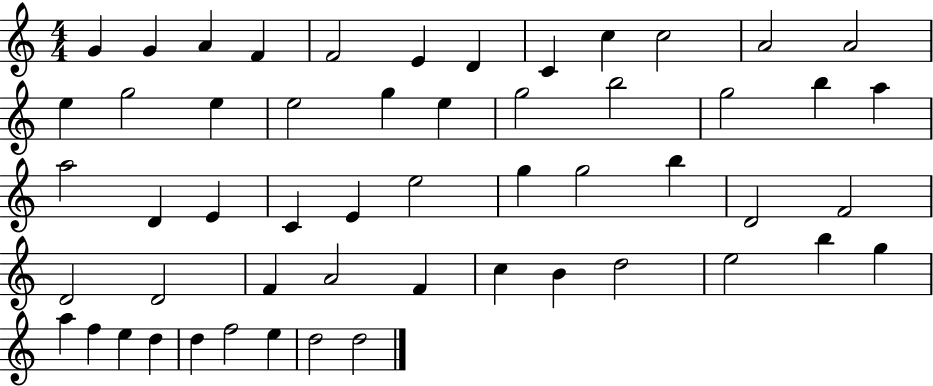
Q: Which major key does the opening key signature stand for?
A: C major